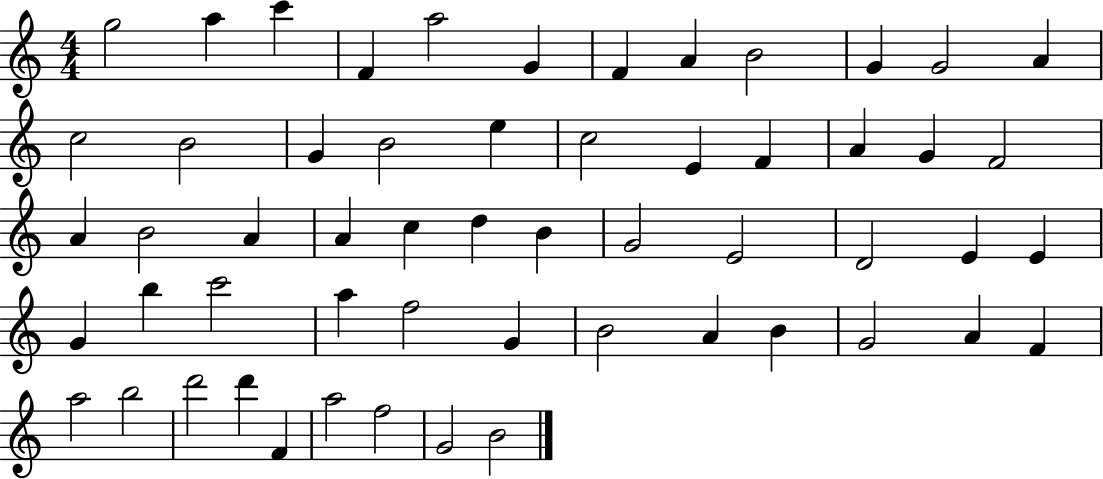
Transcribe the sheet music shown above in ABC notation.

X:1
T:
M:4/4
L:1/8
K:C
g4 a2 c'2 | F2 a4 G2 | F2 A2 B4 | G2 G4 A2 |
c4 B4 | G2 B4 e2 | c4 E2 F2 | A2 G2 F4 |
A2 B4 A2 | A2 c2 d2 B2 | G4 E4 | D4 E2 E2 |
G2 b2 c'4 | a2 f4 G2 | B4 A2 B2 | G4 A2 F2 |
a4 b4 | d'4 d'2 F2 | a4 f4 | G4 B4 |]